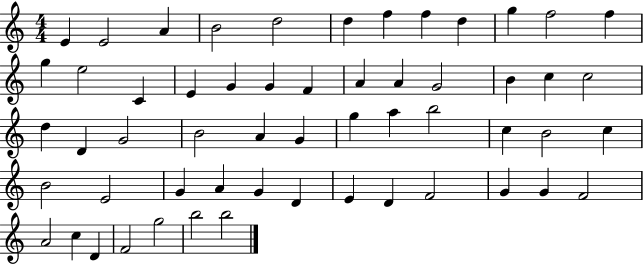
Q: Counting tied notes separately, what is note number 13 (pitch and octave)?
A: G5